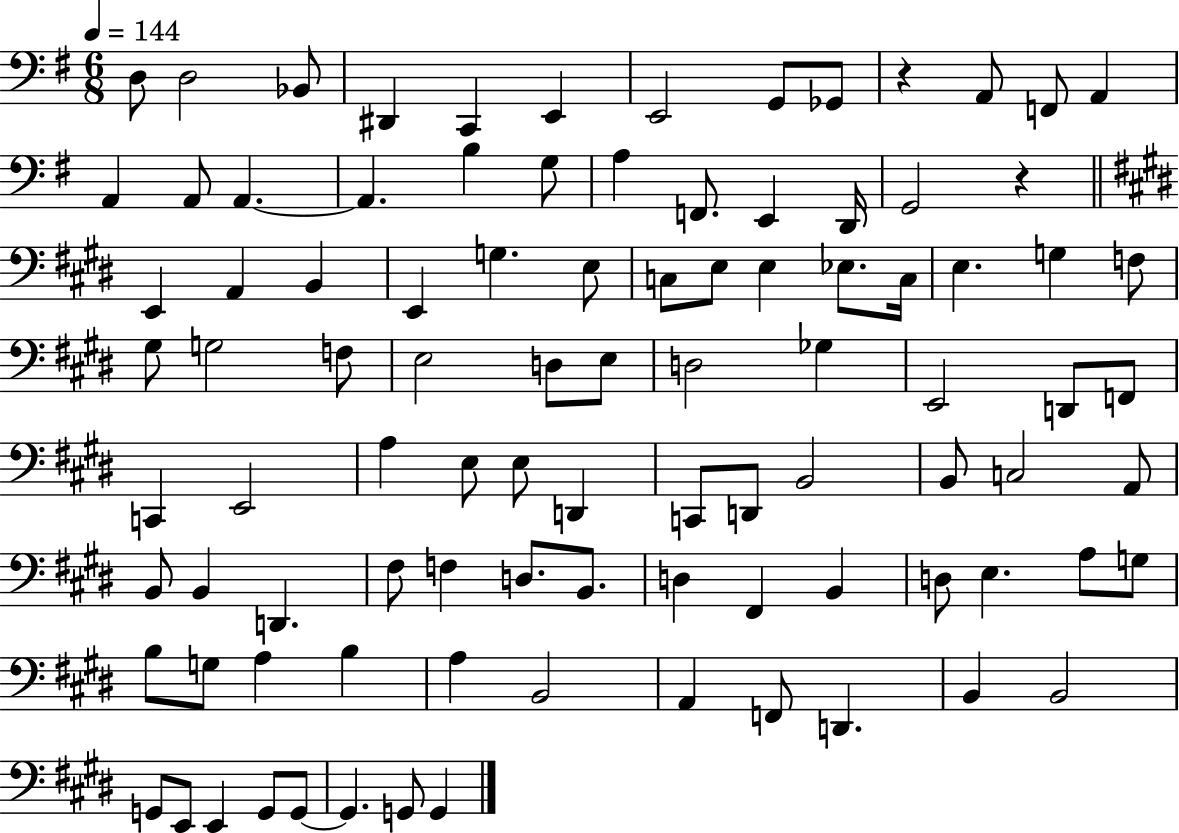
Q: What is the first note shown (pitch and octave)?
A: D3